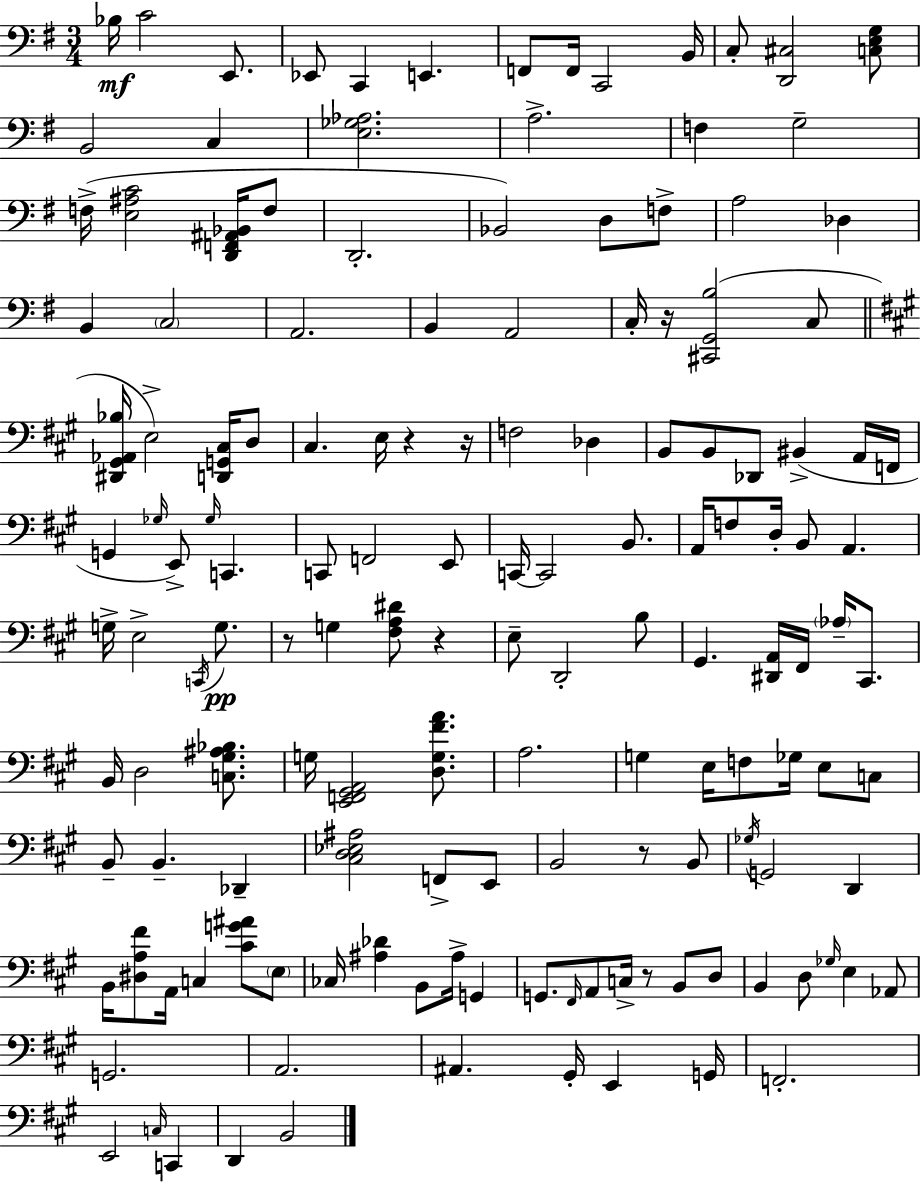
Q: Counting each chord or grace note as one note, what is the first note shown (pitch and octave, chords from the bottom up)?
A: Bb3